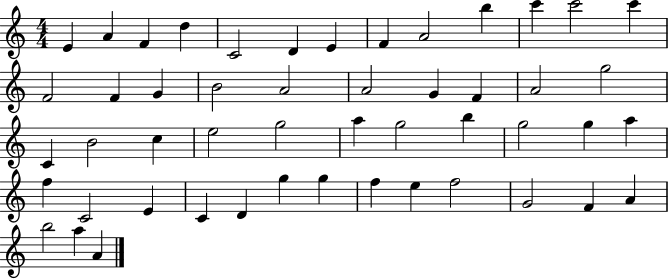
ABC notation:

X:1
T:
M:4/4
L:1/8
K:C
E2 A2 F2 d2 | C4 D2 E2 | F2 A4 b2 | c'2 c'4 c'2 |
F4 F2 G2 | B4 A4 | A4 G2 F2 | A4 g4 |
C2 B4 c2 | e4 g4 | a2 g4 b2 | g4 g2 a2 |
f2 C4 E2 | C2 D2 g2 g2 | f2 e2 f4 | G4 F2 A2 |
b4 a2 A2 |]